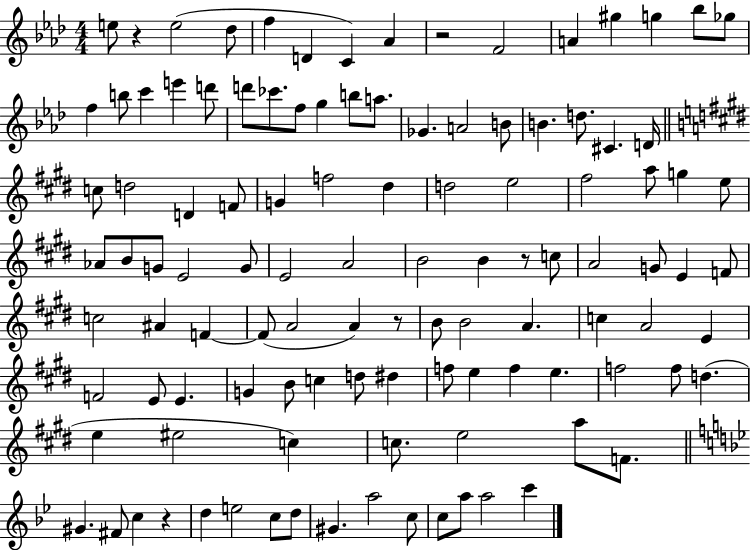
E5/e R/q E5/h Db5/e F5/q D4/q C4/q Ab4/q R/h F4/h A4/q G#5/q G5/q Bb5/e Gb5/e F5/q B5/e C6/q E6/q D6/e D6/e Cb6/e. F5/e G5/q B5/e A5/e. Gb4/q. A4/h B4/e B4/q. D5/e. C#4/q. D4/s C5/e D5/h D4/q F4/e G4/q F5/h D#5/q D5/h E5/h F#5/h A5/e G5/q E5/e Ab4/e B4/e G4/e E4/h G4/e E4/h A4/h B4/h B4/q R/e C5/e A4/h G4/e E4/q F4/e C5/h A#4/q F4/q F4/e A4/h A4/q R/e B4/e B4/h A4/q. C5/q A4/h E4/q F4/h E4/e E4/q. G4/q B4/e C5/q D5/e D#5/q F5/e E5/q F5/q E5/q. F5/h F5/e D5/q. E5/q E#5/h C5/q C5/e. E5/h A5/e F4/e. G#4/q. F#4/e C5/q R/q D5/q E5/h C5/e D5/e G#4/q. A5/h C5/e C5/e A5/e A5/h C6/q